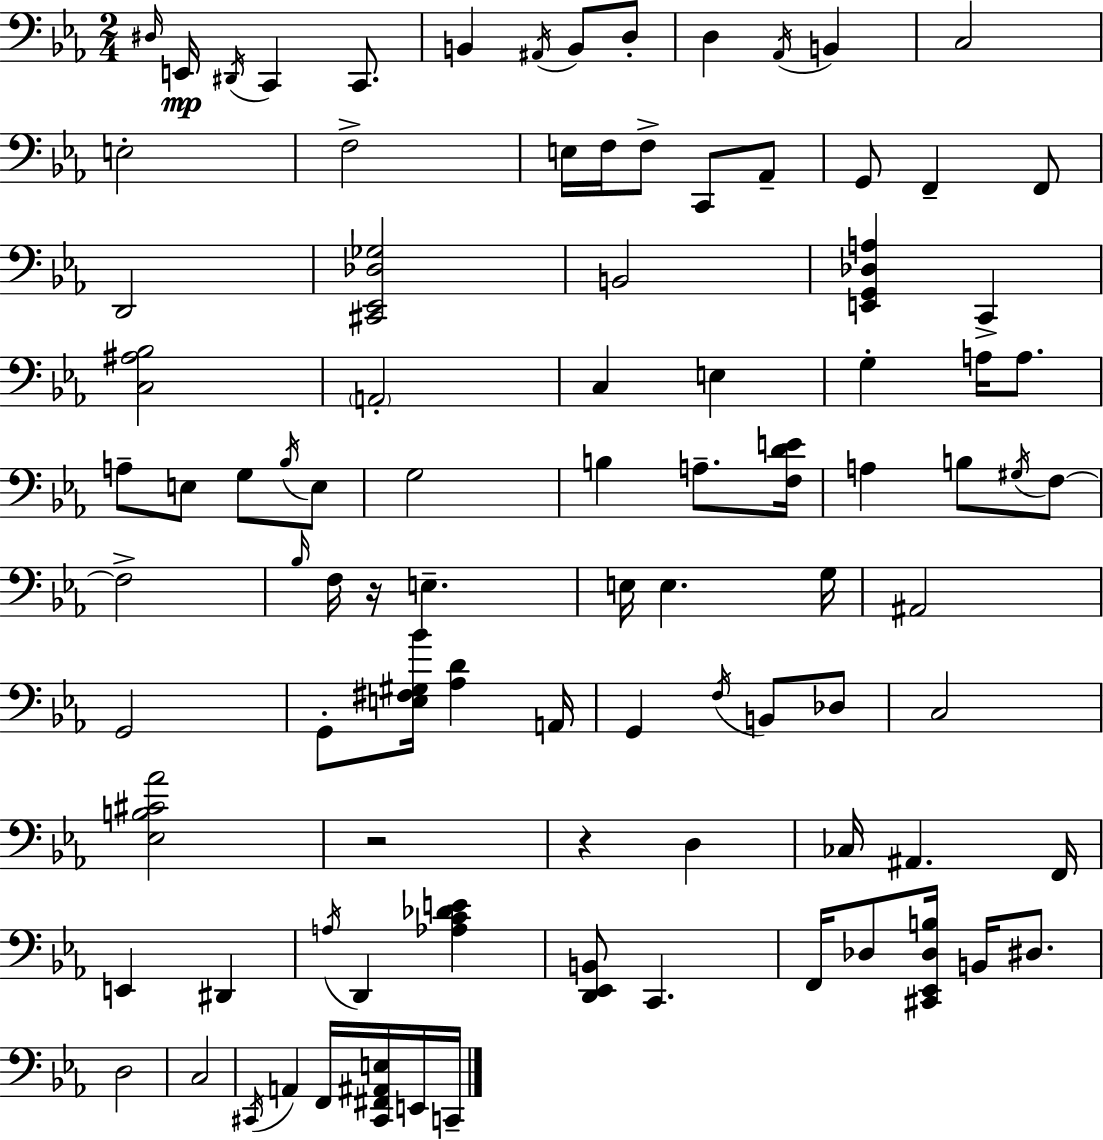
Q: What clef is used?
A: bass